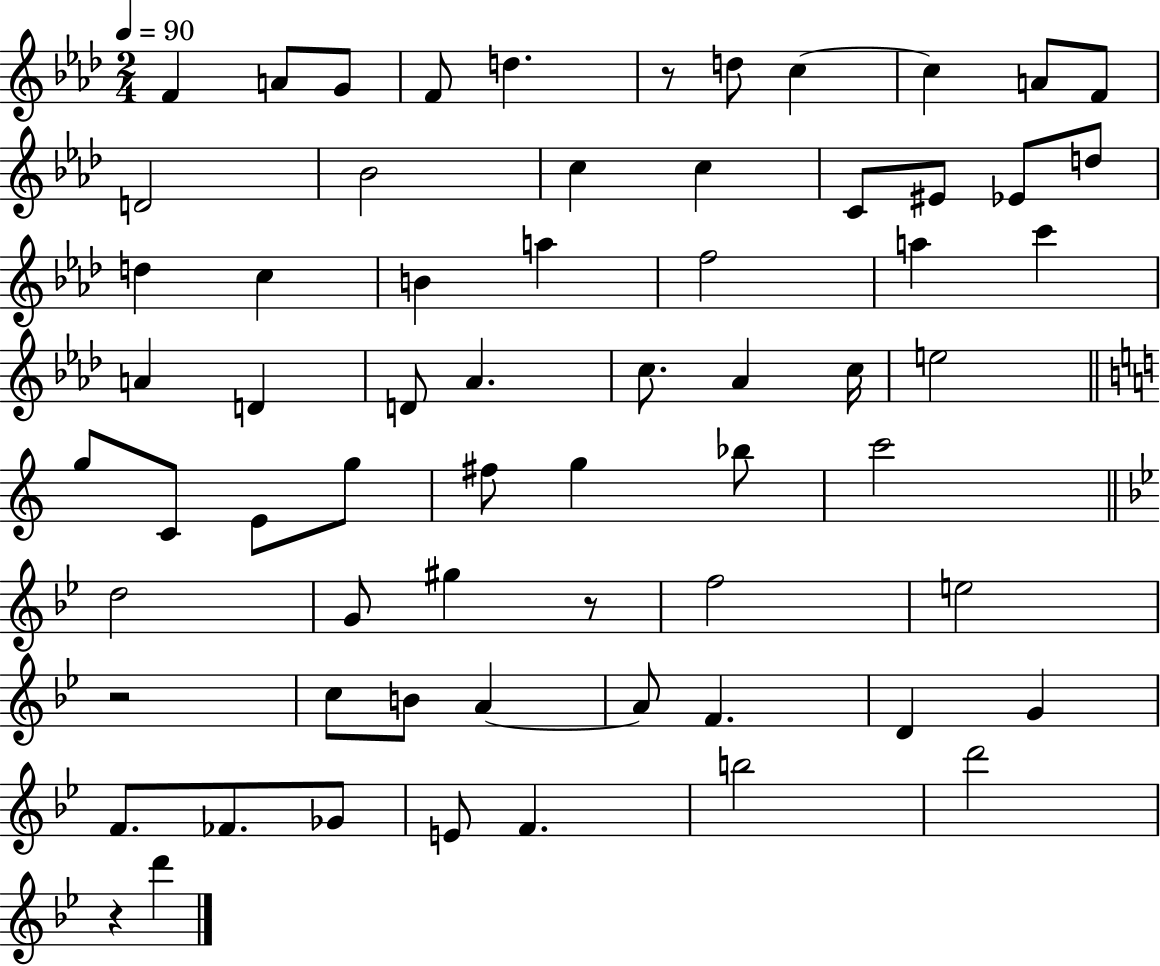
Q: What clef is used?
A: treble